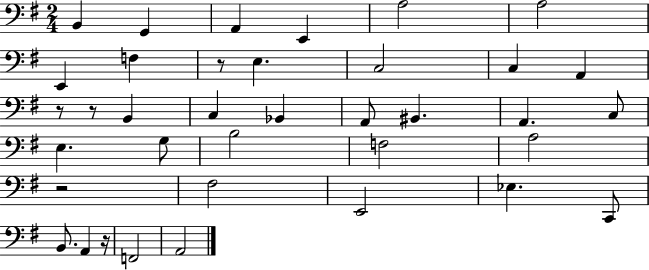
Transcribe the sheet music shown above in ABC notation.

X:1
T:
M:2/4
L:1/8
K:G clef=bass
B,,2 G,,2 | A,,2 E,,2 | A,4 | A,4 |
E,,2 =F,2 | z E,3 | C,4 | C,2 A,,2 |
z z B,,2 | C,2 _B,,2 | A,, ^B,,3 | A,,3 C, |
E,3 G, | B,4 | =F,4 | A,4 |
z4 | F,4 | E,,4 | _E,3 C,, |
B,,3/2 A,,2 z/2 | =F,,4 | A,,4 |]